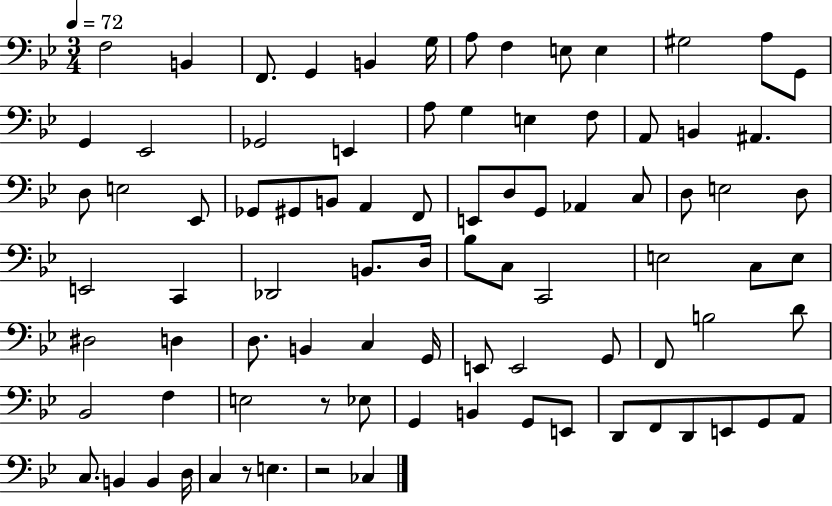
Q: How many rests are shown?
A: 3